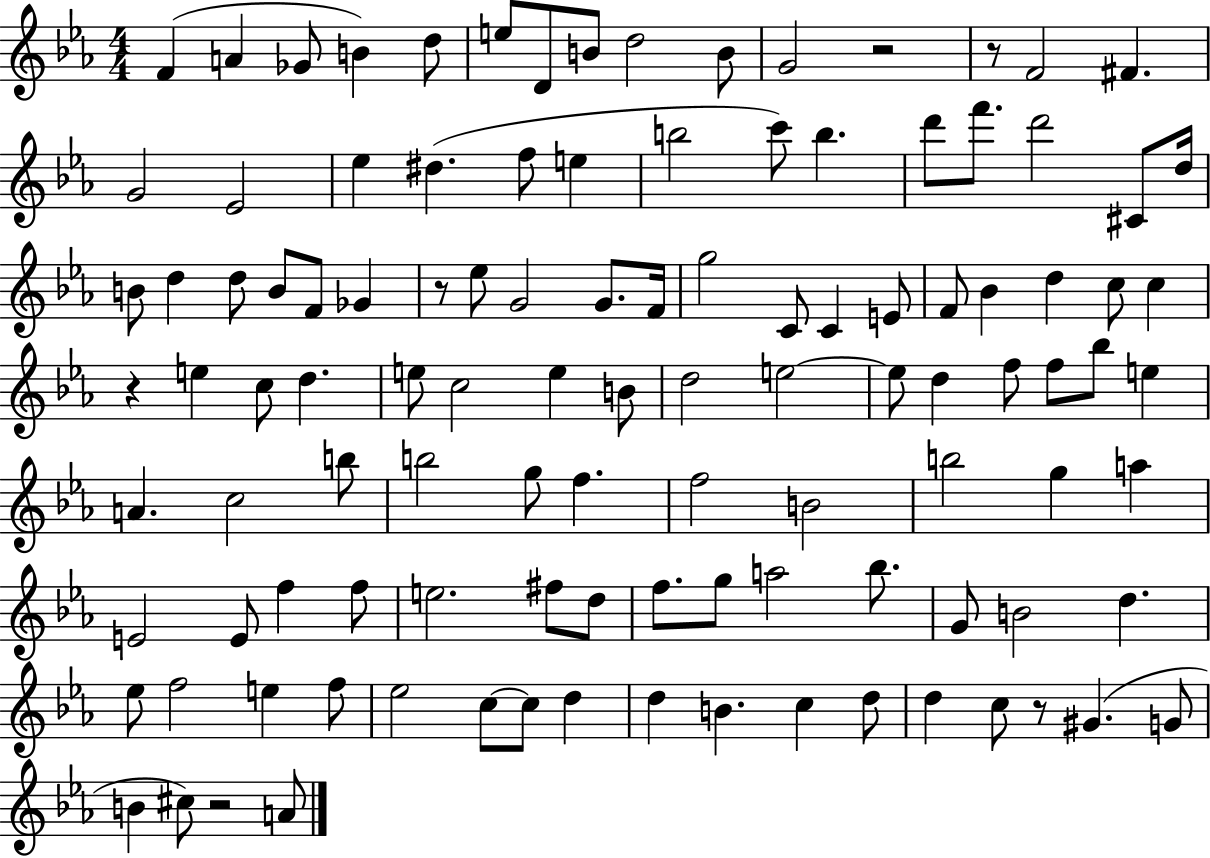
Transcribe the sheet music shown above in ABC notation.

X:1
T:
M:4/4
L:1/8
K:Eb
(F2 =A2 _G =B2) d | =e D =B d4 =B | G4 z4 | z F4 ^F3 |
G4 E4 | e2 (^d3 f =e2 | =b4 c') =b3 | d' f'3/2 d'4 ^C d/2 |
=B d2 d =B F _G2 | z e G4 G3/2 F/2 | g4 C C2 =E | F B2 d2 c c2 |
z2 =e2 c d3 | =e c4 =e2 =B | d4 =e4- | =e d2 f f b =e2 |
=A3 c4 =b | =b4 g f3 | f4 =B4 | =b4 g2 =a2 |
=E4 =E f2 f | =e6 ^f d | f3/2 g =a4 b3/2 | G =B4 d3 |
e f4 =e2 f | e4 c- c d2 | d2 =B3 c2 d | d2 c z (^G3 =G |
=B2 ^c) z4 =A |]